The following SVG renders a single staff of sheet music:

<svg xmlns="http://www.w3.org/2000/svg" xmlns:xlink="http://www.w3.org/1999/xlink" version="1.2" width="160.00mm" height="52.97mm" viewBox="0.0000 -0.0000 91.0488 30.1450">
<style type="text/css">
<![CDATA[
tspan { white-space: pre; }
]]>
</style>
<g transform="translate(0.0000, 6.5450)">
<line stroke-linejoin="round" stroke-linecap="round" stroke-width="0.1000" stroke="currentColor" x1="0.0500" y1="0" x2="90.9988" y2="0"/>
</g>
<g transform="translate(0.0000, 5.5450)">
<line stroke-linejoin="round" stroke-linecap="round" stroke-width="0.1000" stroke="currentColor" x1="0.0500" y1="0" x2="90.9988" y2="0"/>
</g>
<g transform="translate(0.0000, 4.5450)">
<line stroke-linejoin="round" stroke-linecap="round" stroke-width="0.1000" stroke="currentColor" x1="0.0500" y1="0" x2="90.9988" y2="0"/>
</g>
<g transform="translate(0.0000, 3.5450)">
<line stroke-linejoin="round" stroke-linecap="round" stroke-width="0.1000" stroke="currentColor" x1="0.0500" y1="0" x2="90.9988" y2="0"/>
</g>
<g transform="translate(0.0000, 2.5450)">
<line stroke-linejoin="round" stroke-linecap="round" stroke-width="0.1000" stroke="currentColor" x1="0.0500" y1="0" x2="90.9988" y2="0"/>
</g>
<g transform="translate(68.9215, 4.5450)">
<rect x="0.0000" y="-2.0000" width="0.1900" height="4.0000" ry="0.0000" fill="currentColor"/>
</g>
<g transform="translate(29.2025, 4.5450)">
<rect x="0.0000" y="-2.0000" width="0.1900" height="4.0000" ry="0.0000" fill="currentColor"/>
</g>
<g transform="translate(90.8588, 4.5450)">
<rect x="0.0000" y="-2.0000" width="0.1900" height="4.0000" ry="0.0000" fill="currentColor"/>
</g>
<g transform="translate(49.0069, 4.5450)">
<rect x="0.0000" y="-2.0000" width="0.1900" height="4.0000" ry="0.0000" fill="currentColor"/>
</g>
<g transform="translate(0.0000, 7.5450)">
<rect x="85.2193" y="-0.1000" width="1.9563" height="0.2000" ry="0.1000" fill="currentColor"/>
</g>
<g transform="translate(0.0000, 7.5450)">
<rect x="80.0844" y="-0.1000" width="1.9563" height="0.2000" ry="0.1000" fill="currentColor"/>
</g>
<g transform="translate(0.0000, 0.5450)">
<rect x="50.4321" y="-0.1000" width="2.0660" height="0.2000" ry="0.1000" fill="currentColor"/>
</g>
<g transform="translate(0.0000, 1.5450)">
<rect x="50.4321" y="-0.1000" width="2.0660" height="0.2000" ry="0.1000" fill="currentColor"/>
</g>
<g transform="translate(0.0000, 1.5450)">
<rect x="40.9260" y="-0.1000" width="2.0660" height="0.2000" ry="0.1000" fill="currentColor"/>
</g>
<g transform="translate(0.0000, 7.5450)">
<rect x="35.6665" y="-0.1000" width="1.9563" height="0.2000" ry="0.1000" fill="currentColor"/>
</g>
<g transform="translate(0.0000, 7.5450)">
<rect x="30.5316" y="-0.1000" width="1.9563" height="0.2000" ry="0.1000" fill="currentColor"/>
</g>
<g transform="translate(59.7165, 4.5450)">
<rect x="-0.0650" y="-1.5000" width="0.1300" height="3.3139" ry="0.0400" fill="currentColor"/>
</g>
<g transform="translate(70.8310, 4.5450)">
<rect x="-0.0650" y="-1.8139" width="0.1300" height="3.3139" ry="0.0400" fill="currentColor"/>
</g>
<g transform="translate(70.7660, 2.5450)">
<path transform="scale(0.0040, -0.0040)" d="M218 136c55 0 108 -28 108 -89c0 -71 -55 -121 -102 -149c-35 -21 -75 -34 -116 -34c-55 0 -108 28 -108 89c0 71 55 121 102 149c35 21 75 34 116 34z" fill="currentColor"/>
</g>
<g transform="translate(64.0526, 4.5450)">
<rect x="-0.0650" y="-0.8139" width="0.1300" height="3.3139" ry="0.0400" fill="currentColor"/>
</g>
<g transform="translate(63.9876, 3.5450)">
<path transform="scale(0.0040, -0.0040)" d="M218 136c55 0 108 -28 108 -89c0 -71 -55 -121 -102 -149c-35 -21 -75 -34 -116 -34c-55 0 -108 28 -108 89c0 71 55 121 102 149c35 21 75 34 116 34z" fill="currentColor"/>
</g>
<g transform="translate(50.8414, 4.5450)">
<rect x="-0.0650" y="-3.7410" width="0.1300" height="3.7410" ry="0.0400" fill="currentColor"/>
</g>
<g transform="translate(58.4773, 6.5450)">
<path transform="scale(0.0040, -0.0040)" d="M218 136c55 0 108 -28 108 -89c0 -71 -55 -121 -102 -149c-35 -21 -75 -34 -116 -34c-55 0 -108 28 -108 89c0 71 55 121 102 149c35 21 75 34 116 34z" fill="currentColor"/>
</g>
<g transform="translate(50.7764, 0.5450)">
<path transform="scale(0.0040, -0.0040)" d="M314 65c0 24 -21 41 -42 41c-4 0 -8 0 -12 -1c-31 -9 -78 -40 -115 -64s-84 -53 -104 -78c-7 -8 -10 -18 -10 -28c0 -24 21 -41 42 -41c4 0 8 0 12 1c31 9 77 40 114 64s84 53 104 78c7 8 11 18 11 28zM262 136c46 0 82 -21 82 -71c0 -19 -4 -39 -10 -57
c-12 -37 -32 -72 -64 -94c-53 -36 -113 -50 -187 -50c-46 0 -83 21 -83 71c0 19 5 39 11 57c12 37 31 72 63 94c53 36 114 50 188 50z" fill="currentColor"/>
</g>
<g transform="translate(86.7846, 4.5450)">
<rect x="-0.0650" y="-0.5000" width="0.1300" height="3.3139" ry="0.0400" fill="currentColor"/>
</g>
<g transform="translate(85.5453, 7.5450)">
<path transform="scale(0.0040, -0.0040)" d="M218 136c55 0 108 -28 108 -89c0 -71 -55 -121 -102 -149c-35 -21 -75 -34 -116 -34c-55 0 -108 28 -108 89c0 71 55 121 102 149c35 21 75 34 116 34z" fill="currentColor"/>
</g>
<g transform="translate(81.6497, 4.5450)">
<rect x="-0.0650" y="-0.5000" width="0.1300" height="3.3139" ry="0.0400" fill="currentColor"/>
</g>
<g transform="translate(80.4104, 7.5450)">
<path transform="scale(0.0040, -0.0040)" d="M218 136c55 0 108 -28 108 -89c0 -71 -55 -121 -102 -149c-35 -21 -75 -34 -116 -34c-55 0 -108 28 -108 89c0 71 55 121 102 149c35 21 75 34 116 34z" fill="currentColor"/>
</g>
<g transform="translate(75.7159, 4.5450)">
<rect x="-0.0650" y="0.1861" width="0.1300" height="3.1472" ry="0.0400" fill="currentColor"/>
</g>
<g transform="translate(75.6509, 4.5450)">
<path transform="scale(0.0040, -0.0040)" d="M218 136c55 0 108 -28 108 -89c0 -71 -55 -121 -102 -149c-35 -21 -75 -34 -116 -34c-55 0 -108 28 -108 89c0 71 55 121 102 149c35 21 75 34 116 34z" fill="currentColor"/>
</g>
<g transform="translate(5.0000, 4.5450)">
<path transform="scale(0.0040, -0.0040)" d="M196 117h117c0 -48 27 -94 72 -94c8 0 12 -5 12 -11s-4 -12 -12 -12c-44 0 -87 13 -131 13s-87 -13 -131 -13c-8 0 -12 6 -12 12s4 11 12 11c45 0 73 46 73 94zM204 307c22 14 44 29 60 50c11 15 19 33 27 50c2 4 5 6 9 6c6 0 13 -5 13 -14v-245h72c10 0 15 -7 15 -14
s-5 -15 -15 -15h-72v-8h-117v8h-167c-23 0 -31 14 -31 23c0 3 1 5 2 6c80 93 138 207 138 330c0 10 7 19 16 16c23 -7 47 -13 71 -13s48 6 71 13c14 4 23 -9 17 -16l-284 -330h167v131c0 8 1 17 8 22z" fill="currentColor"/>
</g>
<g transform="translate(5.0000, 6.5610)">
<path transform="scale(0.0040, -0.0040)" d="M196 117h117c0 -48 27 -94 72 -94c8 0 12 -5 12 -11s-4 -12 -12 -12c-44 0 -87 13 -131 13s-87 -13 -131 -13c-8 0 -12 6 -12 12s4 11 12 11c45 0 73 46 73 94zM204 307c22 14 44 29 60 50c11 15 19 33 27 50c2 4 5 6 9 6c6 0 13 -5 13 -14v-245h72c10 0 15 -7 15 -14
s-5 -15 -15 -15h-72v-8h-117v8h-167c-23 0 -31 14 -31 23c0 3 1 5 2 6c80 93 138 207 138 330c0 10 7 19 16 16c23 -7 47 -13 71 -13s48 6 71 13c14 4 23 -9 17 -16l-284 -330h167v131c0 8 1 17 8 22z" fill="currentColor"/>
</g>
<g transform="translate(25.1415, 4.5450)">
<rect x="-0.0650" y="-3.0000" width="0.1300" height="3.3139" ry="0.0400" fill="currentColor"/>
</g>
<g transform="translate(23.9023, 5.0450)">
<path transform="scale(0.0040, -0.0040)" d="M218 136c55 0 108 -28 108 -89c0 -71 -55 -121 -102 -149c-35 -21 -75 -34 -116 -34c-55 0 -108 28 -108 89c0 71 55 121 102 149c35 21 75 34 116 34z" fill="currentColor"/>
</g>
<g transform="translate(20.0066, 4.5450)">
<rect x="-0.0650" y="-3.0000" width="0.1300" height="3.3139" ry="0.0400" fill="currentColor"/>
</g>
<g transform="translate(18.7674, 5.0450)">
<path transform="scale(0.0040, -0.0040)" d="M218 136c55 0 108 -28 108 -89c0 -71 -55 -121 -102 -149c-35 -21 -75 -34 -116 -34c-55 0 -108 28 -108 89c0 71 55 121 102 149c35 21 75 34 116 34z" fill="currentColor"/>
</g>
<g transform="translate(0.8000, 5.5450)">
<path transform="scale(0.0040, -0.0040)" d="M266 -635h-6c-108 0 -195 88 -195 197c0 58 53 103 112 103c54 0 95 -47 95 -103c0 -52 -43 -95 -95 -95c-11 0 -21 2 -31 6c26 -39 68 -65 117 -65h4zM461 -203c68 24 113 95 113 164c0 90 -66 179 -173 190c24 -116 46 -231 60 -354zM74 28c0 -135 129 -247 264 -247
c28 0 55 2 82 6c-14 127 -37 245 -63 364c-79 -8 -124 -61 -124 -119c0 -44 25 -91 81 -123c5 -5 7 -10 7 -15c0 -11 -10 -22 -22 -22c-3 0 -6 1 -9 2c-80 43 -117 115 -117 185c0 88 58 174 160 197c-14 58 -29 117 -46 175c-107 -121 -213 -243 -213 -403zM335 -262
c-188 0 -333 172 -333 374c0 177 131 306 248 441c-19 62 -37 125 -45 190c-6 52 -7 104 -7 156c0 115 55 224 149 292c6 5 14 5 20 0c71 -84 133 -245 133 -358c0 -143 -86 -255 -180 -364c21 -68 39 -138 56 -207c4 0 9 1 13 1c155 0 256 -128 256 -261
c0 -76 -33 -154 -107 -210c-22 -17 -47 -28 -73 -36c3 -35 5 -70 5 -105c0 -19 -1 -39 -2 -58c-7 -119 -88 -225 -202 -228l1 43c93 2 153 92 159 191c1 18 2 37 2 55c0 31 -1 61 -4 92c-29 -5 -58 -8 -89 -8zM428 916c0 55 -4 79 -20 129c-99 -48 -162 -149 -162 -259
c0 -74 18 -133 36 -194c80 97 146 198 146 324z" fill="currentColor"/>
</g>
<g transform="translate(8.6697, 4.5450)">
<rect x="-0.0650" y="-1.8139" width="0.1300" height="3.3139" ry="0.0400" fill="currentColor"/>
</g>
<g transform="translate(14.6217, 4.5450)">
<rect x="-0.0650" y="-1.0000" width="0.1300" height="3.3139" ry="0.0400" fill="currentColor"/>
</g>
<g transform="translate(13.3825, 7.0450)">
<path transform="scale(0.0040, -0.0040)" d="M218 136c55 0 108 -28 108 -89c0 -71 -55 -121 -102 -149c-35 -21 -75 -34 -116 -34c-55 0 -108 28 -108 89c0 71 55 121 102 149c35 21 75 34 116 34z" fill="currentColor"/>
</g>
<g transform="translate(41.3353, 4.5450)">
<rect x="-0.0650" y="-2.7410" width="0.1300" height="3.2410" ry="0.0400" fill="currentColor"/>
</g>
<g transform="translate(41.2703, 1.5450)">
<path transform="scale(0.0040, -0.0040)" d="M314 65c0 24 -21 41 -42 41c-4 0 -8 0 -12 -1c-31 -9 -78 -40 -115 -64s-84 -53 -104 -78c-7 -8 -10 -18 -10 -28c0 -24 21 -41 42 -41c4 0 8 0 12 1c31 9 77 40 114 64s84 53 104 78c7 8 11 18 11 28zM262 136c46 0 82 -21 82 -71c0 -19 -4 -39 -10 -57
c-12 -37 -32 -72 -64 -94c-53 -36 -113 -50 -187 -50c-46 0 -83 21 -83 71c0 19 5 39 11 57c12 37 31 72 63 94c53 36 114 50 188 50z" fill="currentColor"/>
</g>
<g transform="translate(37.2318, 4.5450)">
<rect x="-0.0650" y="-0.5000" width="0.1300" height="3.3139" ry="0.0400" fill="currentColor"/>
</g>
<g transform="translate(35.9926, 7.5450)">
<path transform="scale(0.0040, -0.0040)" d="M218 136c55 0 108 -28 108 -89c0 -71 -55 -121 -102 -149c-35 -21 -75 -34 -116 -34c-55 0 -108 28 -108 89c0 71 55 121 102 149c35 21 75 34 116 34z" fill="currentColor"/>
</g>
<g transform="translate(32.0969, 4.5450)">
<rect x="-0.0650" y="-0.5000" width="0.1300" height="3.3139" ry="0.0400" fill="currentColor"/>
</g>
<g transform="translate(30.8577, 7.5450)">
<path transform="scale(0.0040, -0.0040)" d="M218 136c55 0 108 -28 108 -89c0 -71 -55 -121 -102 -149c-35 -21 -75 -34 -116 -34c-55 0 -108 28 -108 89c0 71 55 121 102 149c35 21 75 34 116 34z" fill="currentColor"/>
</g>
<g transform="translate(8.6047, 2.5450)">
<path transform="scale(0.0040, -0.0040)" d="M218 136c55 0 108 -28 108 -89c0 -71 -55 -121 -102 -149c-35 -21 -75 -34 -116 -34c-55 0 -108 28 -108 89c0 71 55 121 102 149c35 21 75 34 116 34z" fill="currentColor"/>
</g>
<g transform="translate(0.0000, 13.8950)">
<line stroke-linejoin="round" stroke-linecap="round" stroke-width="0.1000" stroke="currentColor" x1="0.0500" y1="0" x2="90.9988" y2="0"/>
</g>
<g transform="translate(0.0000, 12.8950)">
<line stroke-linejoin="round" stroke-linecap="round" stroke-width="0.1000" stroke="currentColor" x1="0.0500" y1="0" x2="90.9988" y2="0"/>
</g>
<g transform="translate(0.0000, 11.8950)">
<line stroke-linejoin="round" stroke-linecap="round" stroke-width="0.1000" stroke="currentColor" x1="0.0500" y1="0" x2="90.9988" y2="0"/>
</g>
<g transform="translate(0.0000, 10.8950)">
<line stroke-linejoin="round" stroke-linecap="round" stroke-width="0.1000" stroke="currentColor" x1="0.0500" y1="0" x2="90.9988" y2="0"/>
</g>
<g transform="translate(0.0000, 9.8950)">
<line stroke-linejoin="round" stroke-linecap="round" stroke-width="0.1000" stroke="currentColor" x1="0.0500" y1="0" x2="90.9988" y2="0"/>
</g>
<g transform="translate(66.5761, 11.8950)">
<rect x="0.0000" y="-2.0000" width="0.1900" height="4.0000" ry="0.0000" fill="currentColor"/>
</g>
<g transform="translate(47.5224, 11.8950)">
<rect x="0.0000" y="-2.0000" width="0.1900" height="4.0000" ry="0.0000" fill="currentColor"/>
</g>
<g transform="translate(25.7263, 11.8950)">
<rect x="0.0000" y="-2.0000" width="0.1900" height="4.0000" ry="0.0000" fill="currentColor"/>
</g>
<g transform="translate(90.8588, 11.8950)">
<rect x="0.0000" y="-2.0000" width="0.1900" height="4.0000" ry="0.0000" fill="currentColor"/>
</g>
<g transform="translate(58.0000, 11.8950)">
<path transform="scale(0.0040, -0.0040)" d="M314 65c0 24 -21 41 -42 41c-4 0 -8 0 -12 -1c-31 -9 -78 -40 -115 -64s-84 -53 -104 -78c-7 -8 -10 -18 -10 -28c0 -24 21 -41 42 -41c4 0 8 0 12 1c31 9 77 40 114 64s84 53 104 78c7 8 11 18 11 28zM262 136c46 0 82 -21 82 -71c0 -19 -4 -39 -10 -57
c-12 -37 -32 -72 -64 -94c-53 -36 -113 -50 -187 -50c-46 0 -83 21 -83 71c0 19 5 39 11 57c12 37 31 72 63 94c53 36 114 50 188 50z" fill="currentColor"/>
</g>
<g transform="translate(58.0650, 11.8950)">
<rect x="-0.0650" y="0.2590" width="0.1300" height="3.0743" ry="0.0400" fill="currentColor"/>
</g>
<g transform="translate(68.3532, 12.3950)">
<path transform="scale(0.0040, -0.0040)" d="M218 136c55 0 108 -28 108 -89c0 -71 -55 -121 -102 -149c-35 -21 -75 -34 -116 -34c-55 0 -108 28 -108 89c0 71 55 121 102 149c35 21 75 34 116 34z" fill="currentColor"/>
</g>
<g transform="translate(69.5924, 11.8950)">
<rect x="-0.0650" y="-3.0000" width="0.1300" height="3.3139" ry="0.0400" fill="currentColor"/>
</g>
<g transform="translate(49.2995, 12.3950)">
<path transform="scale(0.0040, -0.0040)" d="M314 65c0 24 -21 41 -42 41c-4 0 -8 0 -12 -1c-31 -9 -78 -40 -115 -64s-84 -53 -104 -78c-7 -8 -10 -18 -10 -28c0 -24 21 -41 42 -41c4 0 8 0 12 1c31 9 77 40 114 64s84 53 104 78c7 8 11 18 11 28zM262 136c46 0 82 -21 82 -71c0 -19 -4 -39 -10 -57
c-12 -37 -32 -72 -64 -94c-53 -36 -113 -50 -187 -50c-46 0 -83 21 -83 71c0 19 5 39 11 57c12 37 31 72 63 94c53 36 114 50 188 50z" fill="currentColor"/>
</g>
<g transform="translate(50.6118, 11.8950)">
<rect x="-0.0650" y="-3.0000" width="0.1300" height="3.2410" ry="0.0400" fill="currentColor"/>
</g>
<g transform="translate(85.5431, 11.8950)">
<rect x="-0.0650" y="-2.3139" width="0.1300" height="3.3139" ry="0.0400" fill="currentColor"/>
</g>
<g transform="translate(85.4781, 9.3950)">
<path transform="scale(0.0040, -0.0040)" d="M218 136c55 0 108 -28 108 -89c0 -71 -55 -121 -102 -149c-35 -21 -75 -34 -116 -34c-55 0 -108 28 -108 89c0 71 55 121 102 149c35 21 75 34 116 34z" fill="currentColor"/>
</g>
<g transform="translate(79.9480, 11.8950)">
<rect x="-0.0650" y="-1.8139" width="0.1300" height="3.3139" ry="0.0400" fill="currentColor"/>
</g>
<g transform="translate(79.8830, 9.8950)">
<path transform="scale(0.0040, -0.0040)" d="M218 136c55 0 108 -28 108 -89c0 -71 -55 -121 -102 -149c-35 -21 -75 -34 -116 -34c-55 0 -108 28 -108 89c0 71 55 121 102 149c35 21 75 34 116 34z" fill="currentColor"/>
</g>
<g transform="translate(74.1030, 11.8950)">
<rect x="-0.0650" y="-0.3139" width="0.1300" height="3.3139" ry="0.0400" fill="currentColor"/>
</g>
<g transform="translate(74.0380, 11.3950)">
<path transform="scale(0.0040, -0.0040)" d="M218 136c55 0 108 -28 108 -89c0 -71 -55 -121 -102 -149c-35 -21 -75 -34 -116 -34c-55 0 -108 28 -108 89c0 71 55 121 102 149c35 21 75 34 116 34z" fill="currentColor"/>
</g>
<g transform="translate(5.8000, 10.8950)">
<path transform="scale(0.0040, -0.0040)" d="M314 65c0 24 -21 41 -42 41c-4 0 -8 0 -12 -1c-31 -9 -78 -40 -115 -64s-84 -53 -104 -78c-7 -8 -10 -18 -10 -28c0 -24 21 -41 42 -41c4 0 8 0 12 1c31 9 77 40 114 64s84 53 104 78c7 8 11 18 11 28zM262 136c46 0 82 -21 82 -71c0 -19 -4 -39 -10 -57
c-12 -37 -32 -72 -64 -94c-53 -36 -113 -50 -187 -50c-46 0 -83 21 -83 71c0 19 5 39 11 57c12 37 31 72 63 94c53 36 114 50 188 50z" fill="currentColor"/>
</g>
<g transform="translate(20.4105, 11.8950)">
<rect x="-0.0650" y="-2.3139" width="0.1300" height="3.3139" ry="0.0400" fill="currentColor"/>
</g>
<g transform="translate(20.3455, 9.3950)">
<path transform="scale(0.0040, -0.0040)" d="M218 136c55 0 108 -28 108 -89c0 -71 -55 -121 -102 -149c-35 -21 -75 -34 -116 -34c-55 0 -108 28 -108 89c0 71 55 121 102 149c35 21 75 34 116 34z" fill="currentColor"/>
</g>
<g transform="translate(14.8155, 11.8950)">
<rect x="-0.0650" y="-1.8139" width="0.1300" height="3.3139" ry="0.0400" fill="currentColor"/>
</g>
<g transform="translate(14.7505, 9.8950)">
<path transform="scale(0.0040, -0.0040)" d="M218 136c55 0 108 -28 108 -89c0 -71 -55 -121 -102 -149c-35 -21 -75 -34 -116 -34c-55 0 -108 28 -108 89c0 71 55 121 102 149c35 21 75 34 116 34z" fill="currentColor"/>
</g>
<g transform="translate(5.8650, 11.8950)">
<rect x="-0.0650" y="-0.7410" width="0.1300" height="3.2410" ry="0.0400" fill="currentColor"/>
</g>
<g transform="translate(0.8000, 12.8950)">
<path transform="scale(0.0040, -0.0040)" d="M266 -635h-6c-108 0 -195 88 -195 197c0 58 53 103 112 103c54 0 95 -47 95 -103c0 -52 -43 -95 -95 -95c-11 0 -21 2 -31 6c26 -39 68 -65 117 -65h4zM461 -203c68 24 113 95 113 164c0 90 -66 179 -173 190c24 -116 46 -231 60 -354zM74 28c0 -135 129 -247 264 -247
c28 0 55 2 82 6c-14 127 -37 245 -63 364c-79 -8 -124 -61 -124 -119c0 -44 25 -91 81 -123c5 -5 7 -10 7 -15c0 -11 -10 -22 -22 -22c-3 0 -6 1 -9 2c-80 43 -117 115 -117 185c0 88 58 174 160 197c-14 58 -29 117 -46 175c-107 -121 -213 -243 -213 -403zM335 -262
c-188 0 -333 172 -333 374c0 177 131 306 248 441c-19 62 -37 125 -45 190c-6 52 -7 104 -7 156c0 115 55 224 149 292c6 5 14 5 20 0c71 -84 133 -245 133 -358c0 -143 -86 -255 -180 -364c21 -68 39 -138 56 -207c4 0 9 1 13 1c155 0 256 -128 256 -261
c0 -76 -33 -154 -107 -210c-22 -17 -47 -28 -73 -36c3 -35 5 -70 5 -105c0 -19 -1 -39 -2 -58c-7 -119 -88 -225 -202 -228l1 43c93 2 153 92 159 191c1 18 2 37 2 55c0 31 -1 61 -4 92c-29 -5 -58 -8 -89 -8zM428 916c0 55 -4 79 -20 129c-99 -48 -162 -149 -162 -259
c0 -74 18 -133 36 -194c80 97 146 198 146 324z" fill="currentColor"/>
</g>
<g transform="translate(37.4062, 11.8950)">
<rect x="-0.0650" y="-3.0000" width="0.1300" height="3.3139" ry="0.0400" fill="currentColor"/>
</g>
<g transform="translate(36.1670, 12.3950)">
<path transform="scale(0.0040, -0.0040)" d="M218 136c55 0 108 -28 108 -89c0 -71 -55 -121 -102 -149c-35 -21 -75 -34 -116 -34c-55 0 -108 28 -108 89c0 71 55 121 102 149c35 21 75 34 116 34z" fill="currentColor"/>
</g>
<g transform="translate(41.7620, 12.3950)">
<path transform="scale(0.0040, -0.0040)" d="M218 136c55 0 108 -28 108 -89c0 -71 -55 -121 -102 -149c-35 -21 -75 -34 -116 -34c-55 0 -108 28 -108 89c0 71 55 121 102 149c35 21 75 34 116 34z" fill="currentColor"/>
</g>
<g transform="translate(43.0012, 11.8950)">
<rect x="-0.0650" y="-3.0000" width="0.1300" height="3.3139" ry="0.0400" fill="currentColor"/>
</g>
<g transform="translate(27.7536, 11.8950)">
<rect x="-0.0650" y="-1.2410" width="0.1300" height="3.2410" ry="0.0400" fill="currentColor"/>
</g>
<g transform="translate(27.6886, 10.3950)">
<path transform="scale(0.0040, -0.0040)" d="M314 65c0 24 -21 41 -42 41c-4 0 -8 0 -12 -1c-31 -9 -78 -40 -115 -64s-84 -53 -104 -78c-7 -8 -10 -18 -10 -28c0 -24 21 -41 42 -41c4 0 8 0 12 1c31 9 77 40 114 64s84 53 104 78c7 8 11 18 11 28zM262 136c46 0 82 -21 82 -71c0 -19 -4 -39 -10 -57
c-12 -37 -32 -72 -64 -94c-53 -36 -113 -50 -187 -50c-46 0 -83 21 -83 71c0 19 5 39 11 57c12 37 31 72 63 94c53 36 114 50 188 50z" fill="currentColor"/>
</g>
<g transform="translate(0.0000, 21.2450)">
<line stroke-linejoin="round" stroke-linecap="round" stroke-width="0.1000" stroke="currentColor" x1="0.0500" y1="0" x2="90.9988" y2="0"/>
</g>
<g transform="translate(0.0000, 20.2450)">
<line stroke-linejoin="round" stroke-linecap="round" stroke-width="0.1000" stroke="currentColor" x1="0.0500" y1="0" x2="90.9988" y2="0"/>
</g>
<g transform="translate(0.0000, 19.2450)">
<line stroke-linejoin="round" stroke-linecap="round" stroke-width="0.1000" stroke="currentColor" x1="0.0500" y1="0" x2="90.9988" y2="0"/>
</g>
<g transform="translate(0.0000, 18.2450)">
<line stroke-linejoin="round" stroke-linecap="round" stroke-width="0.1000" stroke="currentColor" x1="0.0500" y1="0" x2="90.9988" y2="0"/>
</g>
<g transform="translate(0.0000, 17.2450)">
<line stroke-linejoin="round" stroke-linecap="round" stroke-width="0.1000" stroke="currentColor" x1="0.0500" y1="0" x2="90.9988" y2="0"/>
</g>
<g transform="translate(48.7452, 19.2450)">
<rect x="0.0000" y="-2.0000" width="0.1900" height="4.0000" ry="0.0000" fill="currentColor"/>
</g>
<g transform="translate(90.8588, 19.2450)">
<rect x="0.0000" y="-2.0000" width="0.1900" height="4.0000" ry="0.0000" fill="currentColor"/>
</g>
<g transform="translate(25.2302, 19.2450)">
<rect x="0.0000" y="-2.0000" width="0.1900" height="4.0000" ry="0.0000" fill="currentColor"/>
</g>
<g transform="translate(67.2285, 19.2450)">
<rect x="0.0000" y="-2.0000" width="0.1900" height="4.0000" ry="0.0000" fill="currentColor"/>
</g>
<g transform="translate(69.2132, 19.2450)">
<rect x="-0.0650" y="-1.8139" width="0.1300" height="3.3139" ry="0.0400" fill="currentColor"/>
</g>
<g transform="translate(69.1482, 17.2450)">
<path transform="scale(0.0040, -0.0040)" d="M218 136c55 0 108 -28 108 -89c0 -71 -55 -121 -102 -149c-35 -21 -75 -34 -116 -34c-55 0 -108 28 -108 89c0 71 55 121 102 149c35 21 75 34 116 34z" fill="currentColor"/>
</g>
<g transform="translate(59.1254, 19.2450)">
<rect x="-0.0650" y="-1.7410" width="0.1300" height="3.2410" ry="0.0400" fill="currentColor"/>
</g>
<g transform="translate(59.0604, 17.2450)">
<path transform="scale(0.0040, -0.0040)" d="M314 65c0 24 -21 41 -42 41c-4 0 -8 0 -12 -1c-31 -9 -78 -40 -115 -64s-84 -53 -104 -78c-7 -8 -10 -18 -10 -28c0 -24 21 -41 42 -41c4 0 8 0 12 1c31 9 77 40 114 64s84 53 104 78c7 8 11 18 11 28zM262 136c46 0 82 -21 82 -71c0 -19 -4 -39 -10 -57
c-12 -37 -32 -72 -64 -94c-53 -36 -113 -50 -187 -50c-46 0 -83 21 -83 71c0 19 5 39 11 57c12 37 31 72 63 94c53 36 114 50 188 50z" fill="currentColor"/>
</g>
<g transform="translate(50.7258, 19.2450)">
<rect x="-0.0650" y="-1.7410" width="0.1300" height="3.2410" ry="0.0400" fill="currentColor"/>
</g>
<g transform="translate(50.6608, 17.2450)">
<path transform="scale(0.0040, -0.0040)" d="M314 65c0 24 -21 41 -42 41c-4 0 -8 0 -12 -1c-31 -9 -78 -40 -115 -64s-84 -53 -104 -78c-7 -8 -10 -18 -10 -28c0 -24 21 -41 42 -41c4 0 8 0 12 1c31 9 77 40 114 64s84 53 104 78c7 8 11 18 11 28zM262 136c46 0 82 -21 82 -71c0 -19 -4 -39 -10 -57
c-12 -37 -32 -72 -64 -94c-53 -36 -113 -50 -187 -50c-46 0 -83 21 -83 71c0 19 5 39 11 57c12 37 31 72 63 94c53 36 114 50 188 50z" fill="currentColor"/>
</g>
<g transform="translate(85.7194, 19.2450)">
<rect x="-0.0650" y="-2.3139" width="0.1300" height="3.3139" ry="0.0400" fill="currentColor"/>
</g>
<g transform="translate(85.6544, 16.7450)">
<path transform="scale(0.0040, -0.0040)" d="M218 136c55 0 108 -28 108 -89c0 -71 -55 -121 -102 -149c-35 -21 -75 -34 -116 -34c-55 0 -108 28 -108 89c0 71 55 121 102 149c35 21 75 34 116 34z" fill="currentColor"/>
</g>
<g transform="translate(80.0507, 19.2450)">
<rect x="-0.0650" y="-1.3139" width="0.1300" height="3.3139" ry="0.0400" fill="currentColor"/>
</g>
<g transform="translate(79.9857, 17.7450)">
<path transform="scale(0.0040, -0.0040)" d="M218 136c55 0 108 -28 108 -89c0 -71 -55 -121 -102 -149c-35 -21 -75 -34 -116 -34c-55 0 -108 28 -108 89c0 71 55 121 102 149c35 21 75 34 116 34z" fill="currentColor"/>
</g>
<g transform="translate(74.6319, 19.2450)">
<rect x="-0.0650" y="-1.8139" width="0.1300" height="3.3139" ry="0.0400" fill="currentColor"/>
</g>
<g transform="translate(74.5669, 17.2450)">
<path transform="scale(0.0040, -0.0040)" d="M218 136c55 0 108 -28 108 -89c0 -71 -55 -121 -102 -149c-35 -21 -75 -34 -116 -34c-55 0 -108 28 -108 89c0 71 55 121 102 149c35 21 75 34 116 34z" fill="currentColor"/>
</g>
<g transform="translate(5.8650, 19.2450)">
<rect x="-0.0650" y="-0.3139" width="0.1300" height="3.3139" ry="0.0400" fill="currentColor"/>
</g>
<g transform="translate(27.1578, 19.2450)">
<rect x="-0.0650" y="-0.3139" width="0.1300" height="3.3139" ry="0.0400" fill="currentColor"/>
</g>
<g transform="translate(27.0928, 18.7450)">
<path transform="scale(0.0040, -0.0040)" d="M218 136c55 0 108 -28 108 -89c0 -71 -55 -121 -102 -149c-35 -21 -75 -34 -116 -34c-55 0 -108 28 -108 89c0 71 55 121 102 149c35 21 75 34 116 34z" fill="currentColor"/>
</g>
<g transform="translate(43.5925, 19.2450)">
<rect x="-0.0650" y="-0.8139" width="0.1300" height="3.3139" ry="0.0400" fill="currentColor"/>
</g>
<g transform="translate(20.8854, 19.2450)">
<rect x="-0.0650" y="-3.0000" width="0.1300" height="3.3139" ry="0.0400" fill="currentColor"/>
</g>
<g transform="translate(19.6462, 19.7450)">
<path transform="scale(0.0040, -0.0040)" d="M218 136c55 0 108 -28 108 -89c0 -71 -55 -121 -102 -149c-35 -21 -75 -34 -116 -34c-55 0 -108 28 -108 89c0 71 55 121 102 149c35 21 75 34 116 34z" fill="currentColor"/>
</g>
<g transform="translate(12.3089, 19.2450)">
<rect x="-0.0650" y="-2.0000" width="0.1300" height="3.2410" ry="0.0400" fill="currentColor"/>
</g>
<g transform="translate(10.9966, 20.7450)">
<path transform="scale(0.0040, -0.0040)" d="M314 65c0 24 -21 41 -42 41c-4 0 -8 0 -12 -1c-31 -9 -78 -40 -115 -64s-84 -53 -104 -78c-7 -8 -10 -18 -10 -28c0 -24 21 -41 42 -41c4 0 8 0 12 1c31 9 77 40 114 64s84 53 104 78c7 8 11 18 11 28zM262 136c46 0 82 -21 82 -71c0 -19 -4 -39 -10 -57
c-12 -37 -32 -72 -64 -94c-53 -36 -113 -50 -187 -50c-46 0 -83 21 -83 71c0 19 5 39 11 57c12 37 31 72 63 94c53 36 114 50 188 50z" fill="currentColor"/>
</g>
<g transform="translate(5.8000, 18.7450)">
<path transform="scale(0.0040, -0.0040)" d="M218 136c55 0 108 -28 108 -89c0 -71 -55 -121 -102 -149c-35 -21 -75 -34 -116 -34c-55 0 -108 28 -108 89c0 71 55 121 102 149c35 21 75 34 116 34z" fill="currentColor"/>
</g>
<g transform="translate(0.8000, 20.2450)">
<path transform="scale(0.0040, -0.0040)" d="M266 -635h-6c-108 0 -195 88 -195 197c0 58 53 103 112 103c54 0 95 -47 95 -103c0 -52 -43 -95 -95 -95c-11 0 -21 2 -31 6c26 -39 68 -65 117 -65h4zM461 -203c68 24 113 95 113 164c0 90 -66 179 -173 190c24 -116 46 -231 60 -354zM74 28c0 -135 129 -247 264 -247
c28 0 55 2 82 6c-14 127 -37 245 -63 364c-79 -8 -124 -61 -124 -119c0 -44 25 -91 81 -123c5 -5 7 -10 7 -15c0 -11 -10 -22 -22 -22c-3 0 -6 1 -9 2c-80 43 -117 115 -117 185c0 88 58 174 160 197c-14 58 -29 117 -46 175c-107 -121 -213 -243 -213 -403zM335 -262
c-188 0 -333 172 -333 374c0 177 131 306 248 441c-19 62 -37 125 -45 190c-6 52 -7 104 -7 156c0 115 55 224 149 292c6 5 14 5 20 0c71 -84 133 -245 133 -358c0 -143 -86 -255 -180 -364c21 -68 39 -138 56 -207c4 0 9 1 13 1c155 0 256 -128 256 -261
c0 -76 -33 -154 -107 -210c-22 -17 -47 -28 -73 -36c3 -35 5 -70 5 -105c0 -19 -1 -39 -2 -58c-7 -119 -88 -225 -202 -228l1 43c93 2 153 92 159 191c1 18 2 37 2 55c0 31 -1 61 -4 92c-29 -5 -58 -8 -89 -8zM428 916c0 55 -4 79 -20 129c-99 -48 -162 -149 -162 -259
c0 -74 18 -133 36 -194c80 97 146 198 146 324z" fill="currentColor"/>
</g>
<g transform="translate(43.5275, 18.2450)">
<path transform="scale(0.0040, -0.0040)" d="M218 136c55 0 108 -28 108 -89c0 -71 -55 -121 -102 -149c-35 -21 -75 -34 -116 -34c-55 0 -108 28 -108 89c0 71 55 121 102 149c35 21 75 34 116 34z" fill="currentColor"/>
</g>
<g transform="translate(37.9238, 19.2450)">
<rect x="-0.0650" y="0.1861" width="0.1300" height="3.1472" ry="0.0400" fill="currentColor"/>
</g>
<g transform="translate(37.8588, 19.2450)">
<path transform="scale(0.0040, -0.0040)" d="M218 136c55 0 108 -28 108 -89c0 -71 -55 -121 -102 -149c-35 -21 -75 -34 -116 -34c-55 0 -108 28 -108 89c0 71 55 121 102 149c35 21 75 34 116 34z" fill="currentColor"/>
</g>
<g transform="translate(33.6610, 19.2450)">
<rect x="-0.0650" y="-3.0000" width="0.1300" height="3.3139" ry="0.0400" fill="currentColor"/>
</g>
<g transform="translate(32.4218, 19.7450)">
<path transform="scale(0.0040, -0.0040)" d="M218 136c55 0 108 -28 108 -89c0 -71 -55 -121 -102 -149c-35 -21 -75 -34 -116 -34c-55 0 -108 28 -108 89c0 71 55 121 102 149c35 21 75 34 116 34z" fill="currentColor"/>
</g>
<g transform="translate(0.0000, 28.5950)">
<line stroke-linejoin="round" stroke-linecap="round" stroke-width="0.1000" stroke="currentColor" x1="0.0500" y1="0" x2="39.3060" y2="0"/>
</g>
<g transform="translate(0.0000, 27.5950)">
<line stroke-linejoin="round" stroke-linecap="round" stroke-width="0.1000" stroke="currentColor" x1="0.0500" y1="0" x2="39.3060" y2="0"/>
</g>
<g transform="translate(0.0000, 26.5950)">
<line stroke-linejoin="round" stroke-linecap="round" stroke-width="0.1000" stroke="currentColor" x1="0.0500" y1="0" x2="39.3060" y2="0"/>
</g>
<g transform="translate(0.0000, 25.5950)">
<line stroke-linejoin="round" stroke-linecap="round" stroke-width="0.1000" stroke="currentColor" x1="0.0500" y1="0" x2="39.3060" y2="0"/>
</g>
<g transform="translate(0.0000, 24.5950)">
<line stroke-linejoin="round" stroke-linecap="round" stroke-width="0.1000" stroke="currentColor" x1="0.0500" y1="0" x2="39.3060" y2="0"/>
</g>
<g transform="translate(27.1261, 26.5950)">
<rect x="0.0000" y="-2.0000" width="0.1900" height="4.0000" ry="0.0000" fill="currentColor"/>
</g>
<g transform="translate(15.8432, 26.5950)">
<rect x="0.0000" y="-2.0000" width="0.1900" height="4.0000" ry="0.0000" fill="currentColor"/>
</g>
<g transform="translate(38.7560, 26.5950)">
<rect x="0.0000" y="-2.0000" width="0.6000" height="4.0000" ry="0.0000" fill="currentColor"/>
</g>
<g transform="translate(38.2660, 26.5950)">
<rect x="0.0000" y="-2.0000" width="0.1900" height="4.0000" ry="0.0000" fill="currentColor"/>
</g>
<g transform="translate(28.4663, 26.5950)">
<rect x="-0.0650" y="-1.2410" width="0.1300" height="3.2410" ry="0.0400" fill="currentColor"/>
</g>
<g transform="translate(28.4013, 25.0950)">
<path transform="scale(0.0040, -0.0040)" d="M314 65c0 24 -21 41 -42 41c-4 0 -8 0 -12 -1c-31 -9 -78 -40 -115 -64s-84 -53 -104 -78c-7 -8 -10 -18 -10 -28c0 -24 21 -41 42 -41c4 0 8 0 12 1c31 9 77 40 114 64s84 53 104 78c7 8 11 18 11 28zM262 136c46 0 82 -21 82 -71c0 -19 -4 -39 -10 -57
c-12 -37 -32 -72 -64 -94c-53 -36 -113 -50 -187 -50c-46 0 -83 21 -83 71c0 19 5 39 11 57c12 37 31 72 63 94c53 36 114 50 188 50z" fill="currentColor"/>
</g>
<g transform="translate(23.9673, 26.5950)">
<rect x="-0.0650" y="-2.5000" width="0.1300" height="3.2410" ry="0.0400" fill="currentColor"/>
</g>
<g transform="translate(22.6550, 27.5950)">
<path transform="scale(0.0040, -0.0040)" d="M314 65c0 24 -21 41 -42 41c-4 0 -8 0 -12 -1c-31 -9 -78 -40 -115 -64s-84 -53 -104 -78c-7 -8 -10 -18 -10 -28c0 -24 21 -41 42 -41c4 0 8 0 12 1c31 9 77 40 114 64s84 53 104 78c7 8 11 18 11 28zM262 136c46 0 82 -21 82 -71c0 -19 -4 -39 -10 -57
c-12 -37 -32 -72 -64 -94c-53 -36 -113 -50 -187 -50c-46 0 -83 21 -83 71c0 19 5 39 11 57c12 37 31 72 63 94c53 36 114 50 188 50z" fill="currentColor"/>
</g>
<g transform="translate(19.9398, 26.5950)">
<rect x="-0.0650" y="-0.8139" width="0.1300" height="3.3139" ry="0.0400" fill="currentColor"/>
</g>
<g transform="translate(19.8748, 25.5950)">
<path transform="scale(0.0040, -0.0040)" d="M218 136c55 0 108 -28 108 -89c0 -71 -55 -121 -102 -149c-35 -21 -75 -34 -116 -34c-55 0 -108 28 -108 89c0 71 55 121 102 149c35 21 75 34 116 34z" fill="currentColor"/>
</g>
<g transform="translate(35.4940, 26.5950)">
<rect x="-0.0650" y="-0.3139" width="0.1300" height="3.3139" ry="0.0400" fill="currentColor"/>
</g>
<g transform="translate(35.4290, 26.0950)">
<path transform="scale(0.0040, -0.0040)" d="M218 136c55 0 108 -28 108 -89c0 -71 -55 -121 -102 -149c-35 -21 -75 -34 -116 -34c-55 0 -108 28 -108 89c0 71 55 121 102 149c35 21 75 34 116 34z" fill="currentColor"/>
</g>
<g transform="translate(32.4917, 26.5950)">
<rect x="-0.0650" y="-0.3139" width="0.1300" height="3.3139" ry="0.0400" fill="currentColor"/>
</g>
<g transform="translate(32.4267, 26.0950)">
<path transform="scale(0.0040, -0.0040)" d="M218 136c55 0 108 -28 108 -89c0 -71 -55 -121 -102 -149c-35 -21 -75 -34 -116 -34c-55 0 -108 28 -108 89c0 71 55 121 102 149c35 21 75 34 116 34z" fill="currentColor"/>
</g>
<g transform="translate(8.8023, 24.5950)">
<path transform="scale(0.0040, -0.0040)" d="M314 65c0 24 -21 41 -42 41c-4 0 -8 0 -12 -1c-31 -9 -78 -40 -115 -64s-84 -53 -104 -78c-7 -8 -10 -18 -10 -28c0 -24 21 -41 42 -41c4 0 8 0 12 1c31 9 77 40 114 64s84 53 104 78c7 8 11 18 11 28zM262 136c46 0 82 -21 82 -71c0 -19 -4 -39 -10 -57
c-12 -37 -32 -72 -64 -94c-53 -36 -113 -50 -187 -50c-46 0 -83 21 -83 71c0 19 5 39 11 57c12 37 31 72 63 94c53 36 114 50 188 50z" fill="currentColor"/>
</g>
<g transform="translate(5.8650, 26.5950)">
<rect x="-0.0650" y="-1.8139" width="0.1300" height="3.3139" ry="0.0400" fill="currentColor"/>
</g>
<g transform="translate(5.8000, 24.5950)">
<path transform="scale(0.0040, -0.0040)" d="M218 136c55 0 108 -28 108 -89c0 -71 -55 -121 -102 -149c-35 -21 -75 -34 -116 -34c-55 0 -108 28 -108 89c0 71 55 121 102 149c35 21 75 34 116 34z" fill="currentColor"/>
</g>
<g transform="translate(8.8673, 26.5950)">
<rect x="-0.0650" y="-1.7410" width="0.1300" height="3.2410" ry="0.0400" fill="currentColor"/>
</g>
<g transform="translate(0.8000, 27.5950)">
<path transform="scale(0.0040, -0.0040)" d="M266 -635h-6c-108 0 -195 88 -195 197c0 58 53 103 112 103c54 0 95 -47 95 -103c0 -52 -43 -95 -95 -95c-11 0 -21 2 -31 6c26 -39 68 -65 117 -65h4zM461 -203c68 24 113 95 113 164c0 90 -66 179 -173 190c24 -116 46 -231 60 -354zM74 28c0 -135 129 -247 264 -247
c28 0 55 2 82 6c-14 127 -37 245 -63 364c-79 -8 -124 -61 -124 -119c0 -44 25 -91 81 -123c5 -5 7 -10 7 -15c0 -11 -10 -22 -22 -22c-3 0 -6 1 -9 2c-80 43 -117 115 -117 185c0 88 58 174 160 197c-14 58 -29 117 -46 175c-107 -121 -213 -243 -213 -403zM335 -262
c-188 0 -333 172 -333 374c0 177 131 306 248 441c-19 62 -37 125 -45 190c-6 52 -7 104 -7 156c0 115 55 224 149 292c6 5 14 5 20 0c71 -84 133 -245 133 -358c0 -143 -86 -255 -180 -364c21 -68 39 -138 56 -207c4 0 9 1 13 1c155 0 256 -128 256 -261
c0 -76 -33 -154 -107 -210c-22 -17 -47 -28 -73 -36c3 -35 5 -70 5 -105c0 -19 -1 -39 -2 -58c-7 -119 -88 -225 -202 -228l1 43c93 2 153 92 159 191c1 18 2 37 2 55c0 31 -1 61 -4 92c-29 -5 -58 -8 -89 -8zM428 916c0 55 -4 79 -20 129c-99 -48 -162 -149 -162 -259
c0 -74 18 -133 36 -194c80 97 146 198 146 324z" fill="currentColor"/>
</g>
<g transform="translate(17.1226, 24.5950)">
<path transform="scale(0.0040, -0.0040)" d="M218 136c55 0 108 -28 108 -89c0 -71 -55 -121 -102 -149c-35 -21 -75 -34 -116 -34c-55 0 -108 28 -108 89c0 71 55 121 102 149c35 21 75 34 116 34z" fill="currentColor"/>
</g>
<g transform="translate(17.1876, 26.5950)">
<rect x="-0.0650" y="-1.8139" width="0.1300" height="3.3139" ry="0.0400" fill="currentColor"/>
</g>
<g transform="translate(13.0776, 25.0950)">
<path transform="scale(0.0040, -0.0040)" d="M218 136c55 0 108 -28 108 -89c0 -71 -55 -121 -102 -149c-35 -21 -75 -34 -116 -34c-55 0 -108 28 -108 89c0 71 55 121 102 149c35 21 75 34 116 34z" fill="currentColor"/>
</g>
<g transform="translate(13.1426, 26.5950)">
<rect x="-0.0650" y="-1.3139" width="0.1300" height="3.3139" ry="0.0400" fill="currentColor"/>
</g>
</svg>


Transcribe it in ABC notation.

X:1
T:
M:4/4
L:1/8
K:C
f2 D2 A2 A2 | C2 C2 a4 | c'4 E2 d2 | f2 B2 C2 C2 |
d4 f2 g2 | e4 A2 A2 | A4 B4 | A2 c2 f2 g2 |
c2 F4 A2 | c2 A2 B2 d2 | f4 f4 | f2 f2 e2 g2 |
f2 f4 e2 | f2 d2 G4 | e4 c2 c2 |]